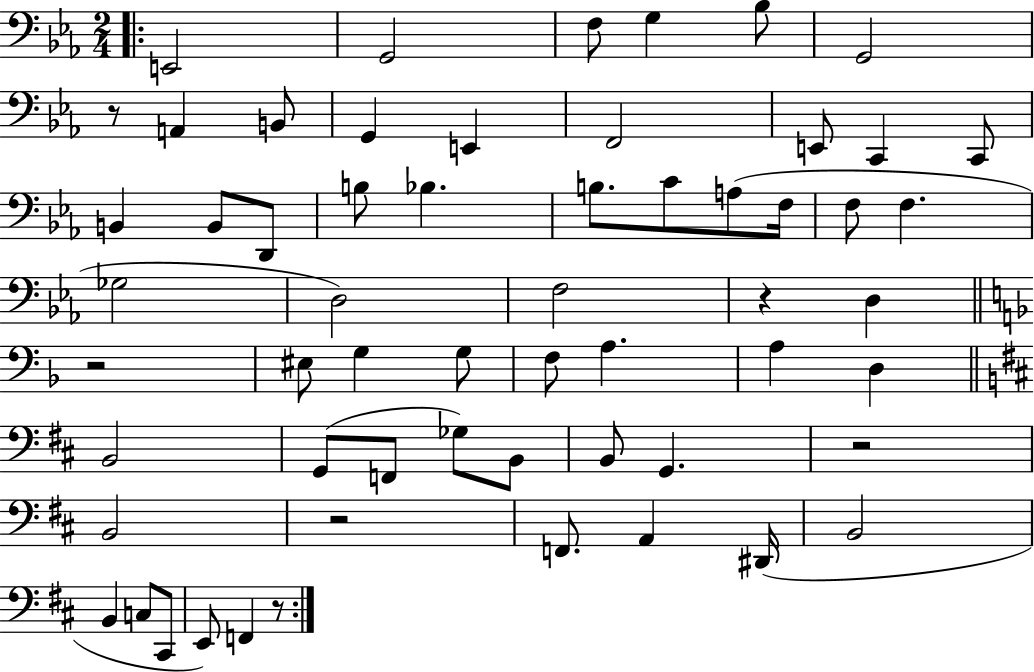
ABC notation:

X:1
T:
M:2/4
L:1/8
K:Eb clef=bass
|: =E,,4 | G,,4 | F, G,2 B, | G,,4 |
z =A,,2 =B,, | G,,2 =E,,2 | F,,4 | =E,, C,,2 C,, |
=B,,2 =B,, D,, | =B, _B,3 | =B,3/2 C (=A, F,/2 | F, F,3 |
_G,4 | D,4) | F,4 | z2 D,2 ||
K:F clef=bass
z4 | ^E, G,2 G, | F, A,3 | A,2 D,2 ||
K:D clef=bass
B,,4 | (G,, =F,, _G,) B,, | B,, G,,3 | z4 |
B,,4 | z4 | =F,,3/2 A,,2 (^D,,/2 | B,,4 |
B,,2 =C, ^C,, | E,,) =F,,2 z :|